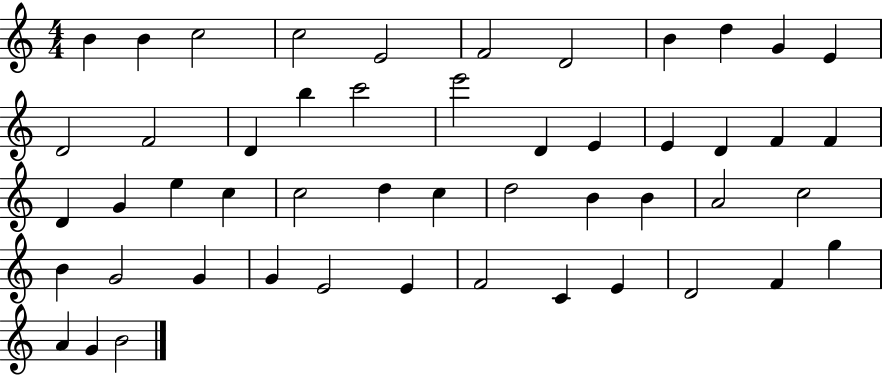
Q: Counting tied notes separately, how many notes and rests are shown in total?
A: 50